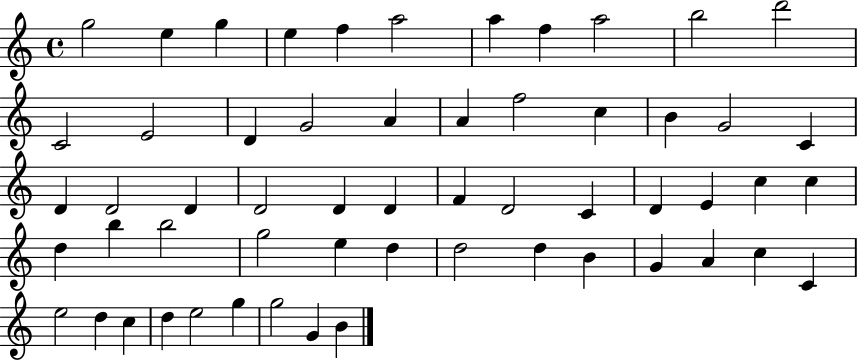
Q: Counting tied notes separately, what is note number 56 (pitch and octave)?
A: G4